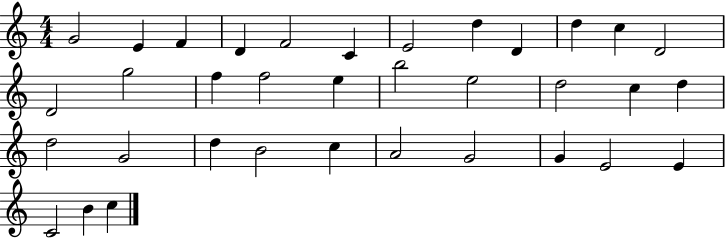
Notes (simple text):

G4/h E4/q F4/q D4/q F4/h C4/q E4/h D5/q D4/q D5/q C5/q D4/h D4/h G5/h F5/q F5/h E5/q B5/h E5/h D5/h C5/q D5/q D5/h G4/h D5/q B4/h C5/q A4/h G4/h G4/q E4/h E4/q C4/h B4/q C5/q